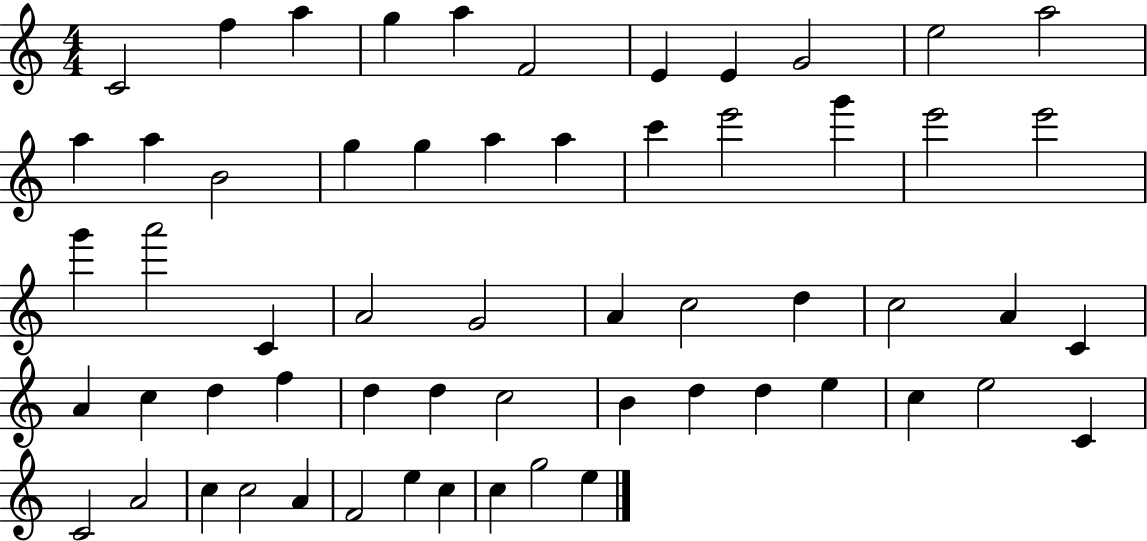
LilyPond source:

{
  \clef treble
  \numericTimeSignature
  \time 4/4
  \key c \major
  c'2 f''4 a''4 | g''4 a''4 f'2 | e'4 e'4 g'2 | e''2 a''2 | \break a''4 a''4 b'2 | g''4 g''4 a''4 a''4 | c'''4 e'''2 g'''4 | e'''2 e'''2 | \break g'''4 a'''2 c'4 | a'2 g'2 | a'4 c''2 d''4 | c''2 a'4 c'4 | \break a'4 c''4 d''4 f''4 | d''4 d''4 c''2 | b'4 d''4 d''4 e''4 | c''4 e''2 c'4 | \break c'2 a'2 | c''4 c''2 a'4 | f'2 e''4 c''4 | c''4 g''2 e''4 | \break \bar "|."
}